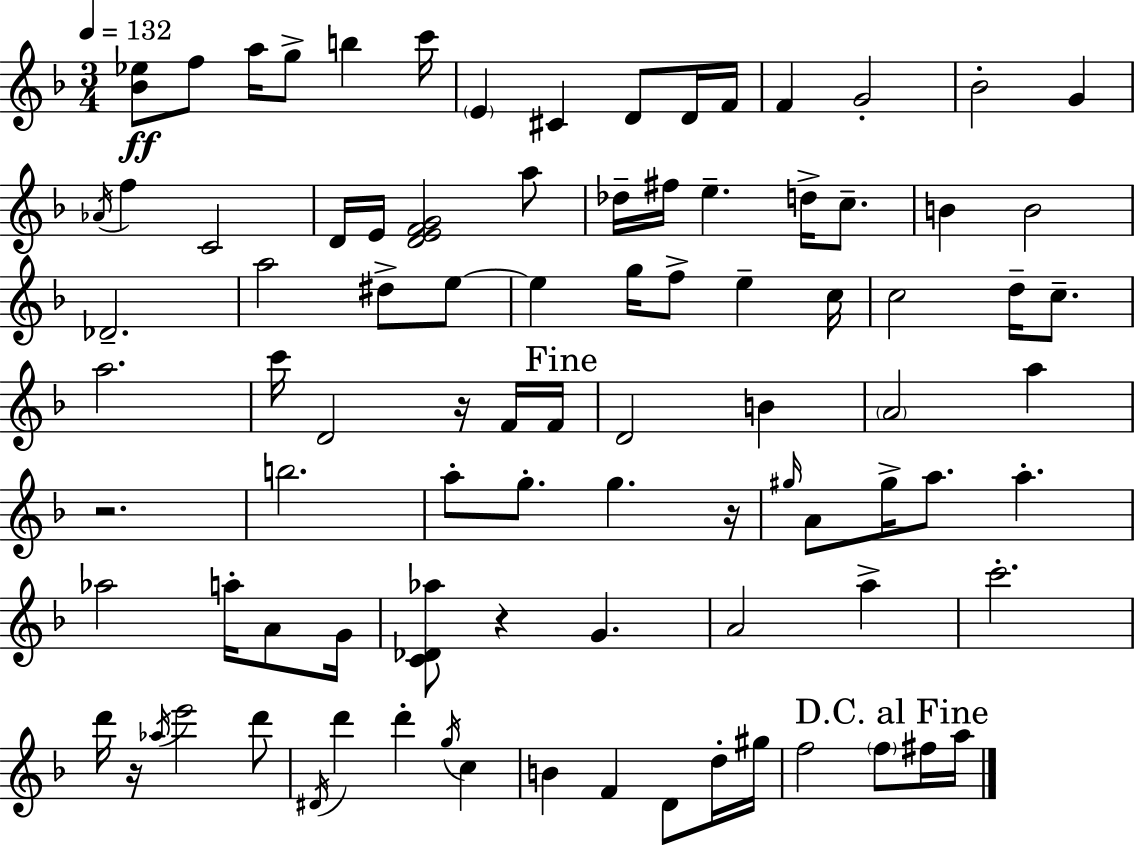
{
  \clef treble
  \numericTimeSignature
  \time 3/4
  \key d \minor
  \tempo 4 = 132
  <bes' ees''>8\ff f''8 a''16 g''8-> b''4 c'''16 | \parenthesize e'4 cis'4 d'8 d'16 f'16 | f'4 g'2-. | bes'2-. g'4 | \break \acciaccatura { aes'16 } f''4 c'2 | d'16 e'16 <d' e' f' g'>2 a''8 | des''16-- fis''16 e''4.-- d''16-> c''8.-- | b'4 b'2 | \break des'2.-- | a''2 dis''8-> e''8~ | e''4 g''16 f''8-> e''4-- c''16 | c''2 d''16-- c''8.-- | \break a''2. | c'''16 d'2 r16 f'16 f'16 | \once \override Score.RehearsalMark.break-visibility = #begin-of-line-invisible \once \override Score.RehearsalMark.self-alignment-X = #RIGHT \mark "Fine" d'2 b'4 | \parenthesize a'2 a''4 | \break r2. | b''2. | a''8-. g''8.-. g''4. r16 | \grace { gis''16 } a'8 gis''16-> a''8. a''4.-. | \break aes''2 a''16-. a'8 g'16 | <c' des' aes''>8 r4 g'4. | a'2 a''4-> | c'''2.-. | \break d'''16 r16 \acciaccatura { aes''16 } e'''2 d'''8 | \acciaccatura { dis'16 } d'''4 d'''4-. \acciaccatura { g''16 } c''4 | b'4 f'4 d'8 d''16-. gis''16 | f''2 \parenthesize f''8 fis''16 a''16 | \break \once \override Score.RehearsalMark.break-visibility = #begin-of-line-invisible \once \override Score.RehearsalMark.self-alignment-X = #RIGHT \mark "D.C. al Fine" \bar "|."
}